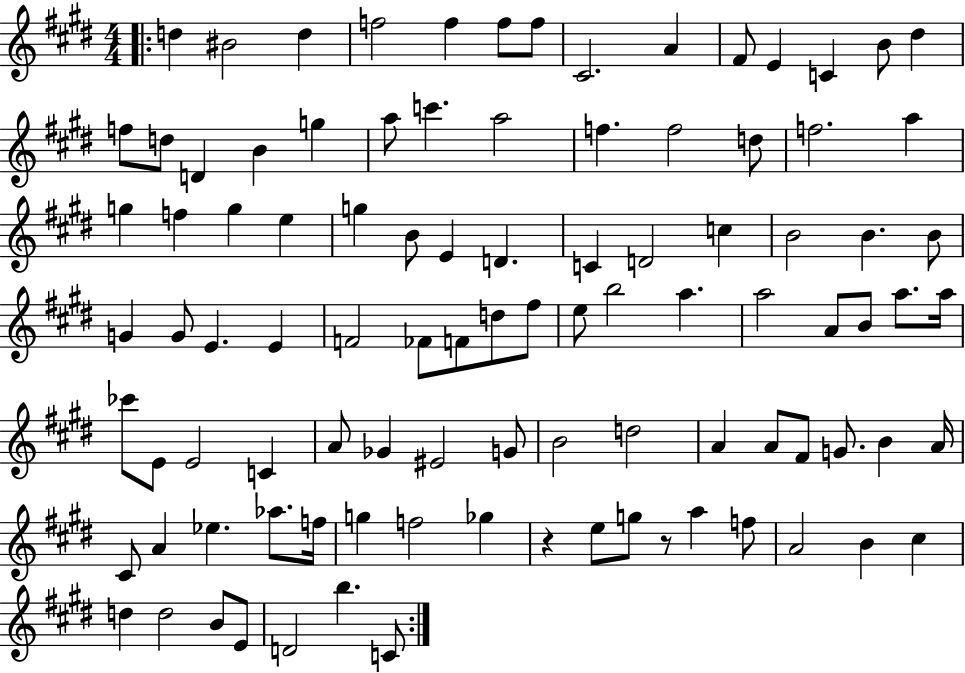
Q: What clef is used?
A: treble